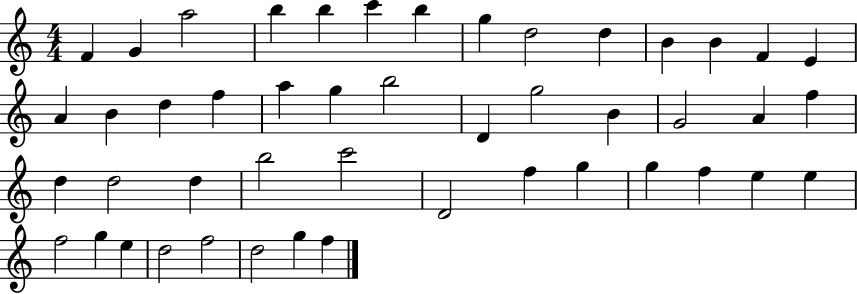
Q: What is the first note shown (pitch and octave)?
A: F4